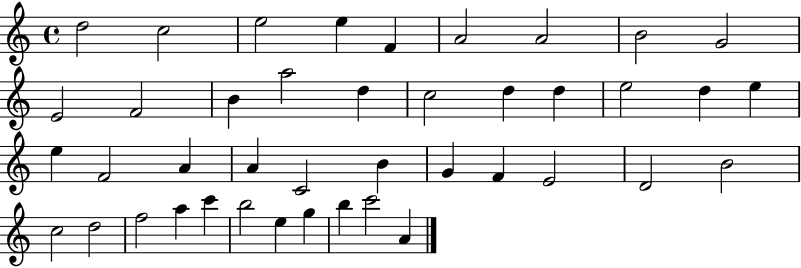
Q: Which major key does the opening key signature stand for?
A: C major